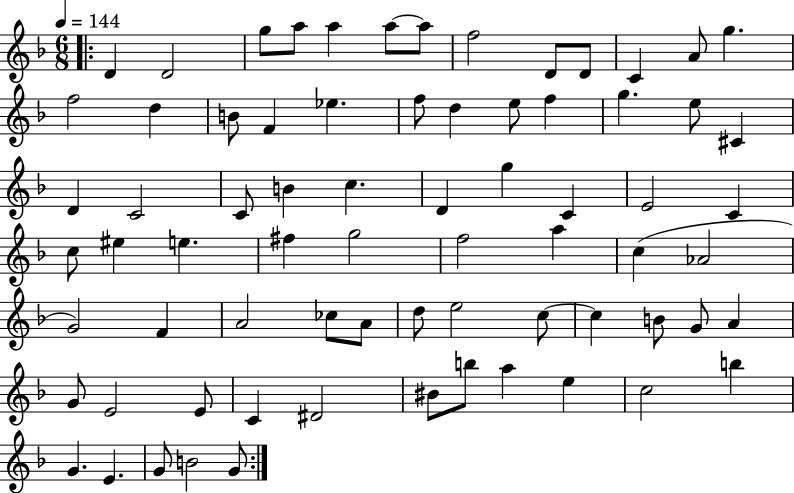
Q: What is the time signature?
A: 6/8